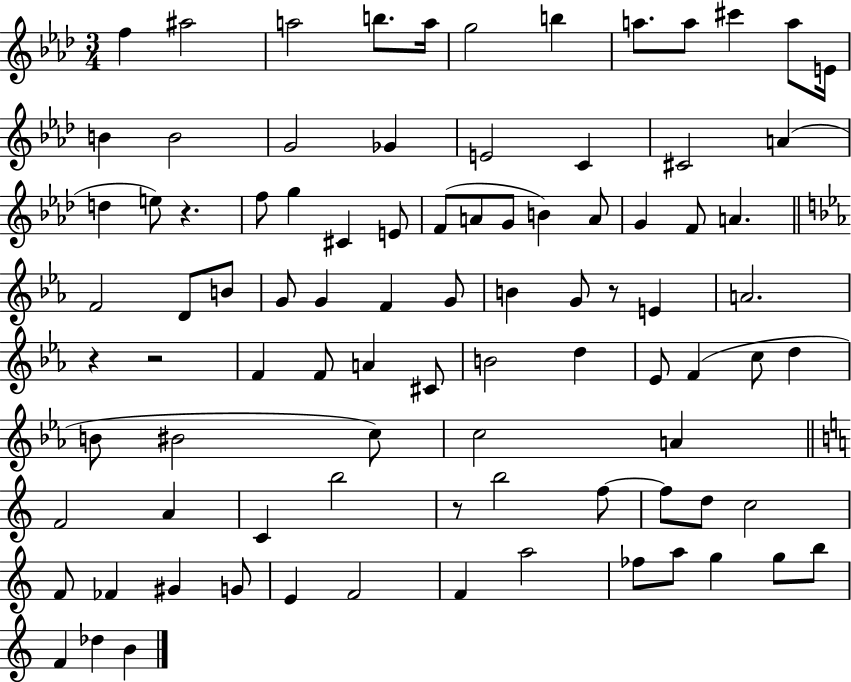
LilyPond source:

{
  \clef treble
  \numericTimeSignature
  \time 3/4
  \key aes \major
  f''4 ais''2 | a''2 b''8. a''16 | g''2 b''4 | a''8. a''8 cis'''4 a''8 e'16 | \break b'4 b'2 | g'2 ges'4 | e'2 c'4 | cis'2 a'4( | \break d''4 e''8) r4. | f''8 g''4 cis'4 e'8 | f'8( a'8 g'8 b'4) a'8 | g'4 f'8 a'4. | \break \bar "||" \break \key ees \major f'2 d'8 b'8 | g'8 g'4 f'4 g'8 | b'4 g'8 r8 e'4 | a'2. | \break r4 r2 | f'4 f'8 a'4 cis'8 | b'2 d''4 | ees'8 f'4( c''8 d''4 | \break b'8 bis'2 c''8) | c''2 a'4 | \bar "||" \break \key c \major f'2 a'4 | c'4 b''2 | r8 b''2 f''8~ | f''8 d''8 c''2 | \break f'8 fes'4 gis'4 g'8 | e'4 f'2 | f'4 a''2 | fes''8 a''8 g''4 g''8 b''8 | \break f'4 des''4 b'4 | \bar "|."
}